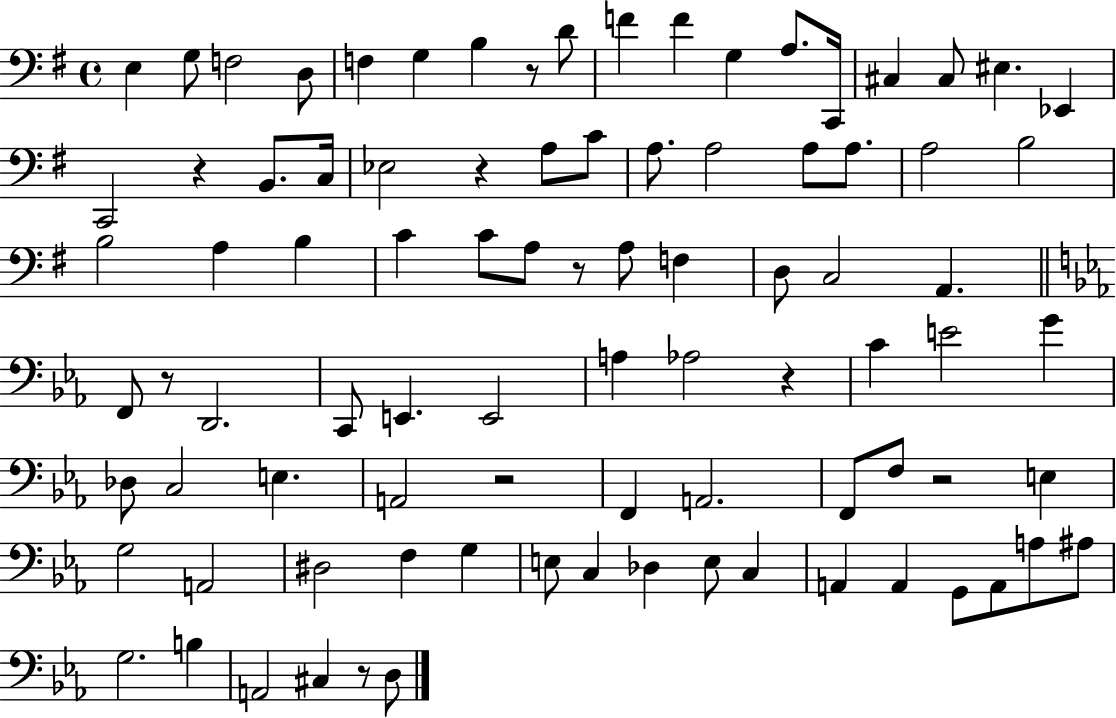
E3/q G3/e F3/h D3/e F3/q G3/q B3/q R/e D4/e F4/q F4/q G3/q A3/e. C2/s C#3/q C#3/e E#3/q. Eb2/q C2/h R/q B2/e. C3/s Eb3/h R/q A3/e C4/e A3/e. A3/h A3/e A3/e. A3/h B3/h B3/h A3/q B3/q C4/q C4/e A3/e R/e A3/e F3/q D3/e C3/h A2/q. F2/e R/e D2/h. C2/e E2/q. E2/h A3/q Ab3/h R/q C4/q E4/h G4/q Db3/e C3/h E3/q. A2/h R/h F2/q A2/h. F2/e F3/e R/h E3/q G3/h A2/h D#3/h F3/q G3/q E3/e C3/q Db3/q E3/e C3/q A2/q A2/q G2/e A2/e A3/e A#3/e G3/h. B3/q A2/h C#3/q R/e D3/e